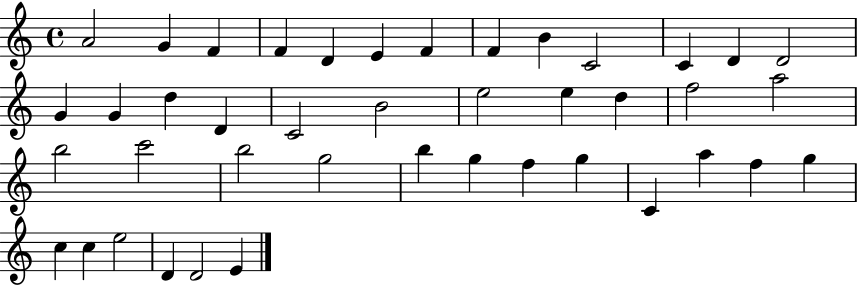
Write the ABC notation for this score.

X:1
T:
M:C
L:1/8
K:C
A4 G2 F2 | F2 D2 E2 F2 | F2 B2 C4 | C2 D2 D4 |
G2 G2 d2 D2 | C4 B4 | e4 e2 d2 | f4 a4 |
b4 c'4 | b4 g4 | b2 g2 f2 g2 | C2 a2 f2 g2 |
c2 c2 e4 | D2 D4 E2 |]